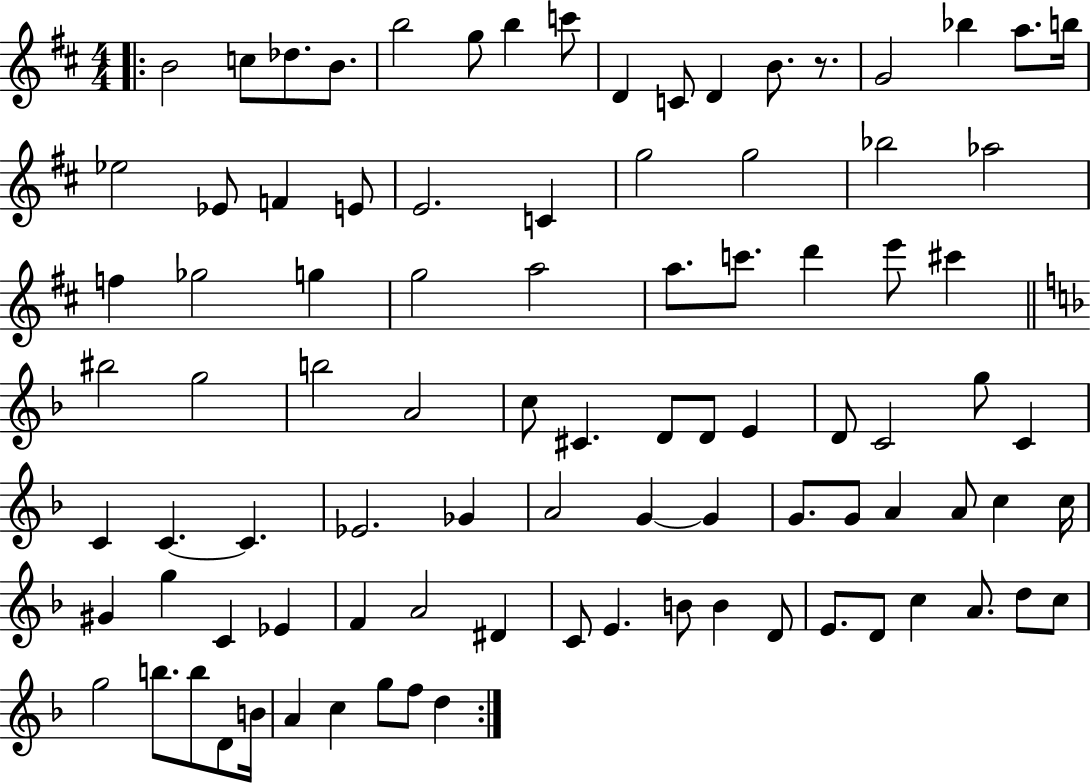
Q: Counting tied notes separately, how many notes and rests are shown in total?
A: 92